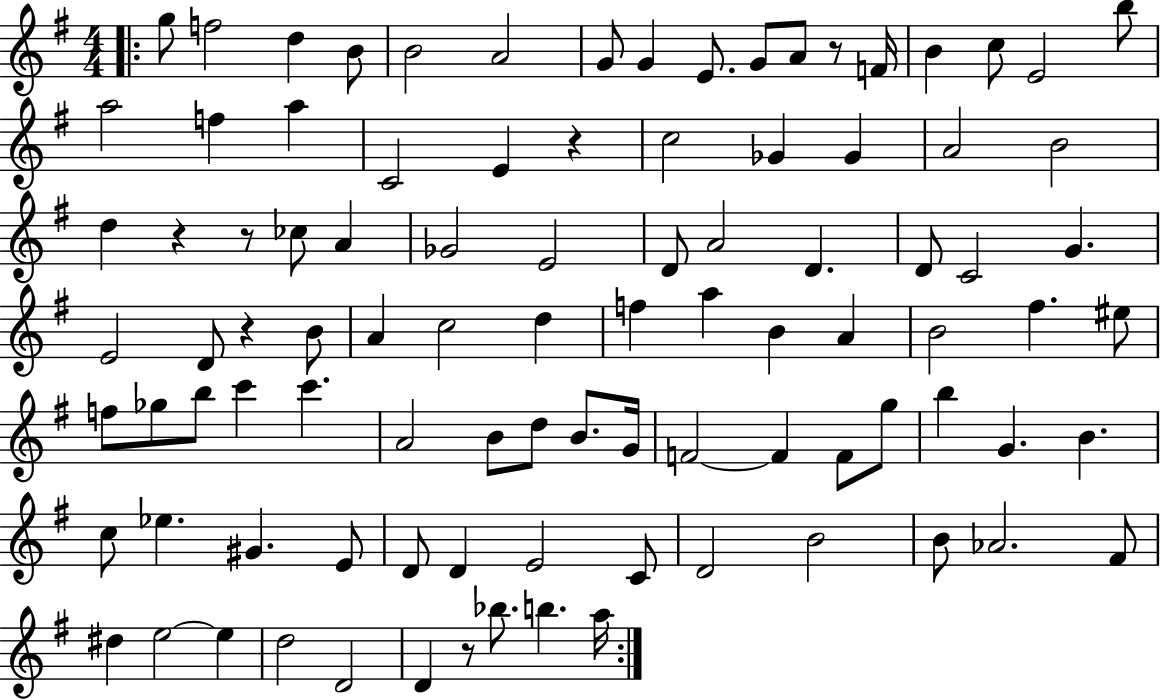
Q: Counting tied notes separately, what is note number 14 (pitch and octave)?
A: C5